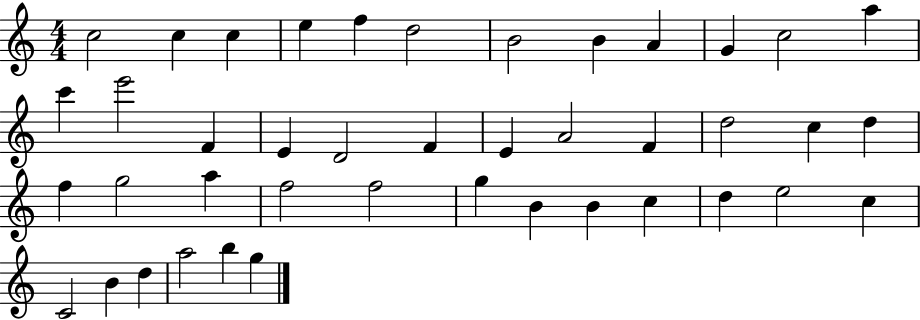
X:1
T:
M:4/4
L:1/8
K:C
c4 c2 c2 | e2 f2 d4 | B4 B2 A2 | G2 c4 a2 |
c'2 e'4 F2 | E2 D4 F2 | E2 A4 F2 | d4 c2 d2 |
f2 g4 a2 | f4 f4 | g2 B2 B2 c2 | d2 e4 c2 |
C4 B2 d2 | a4 b2 g2 |]